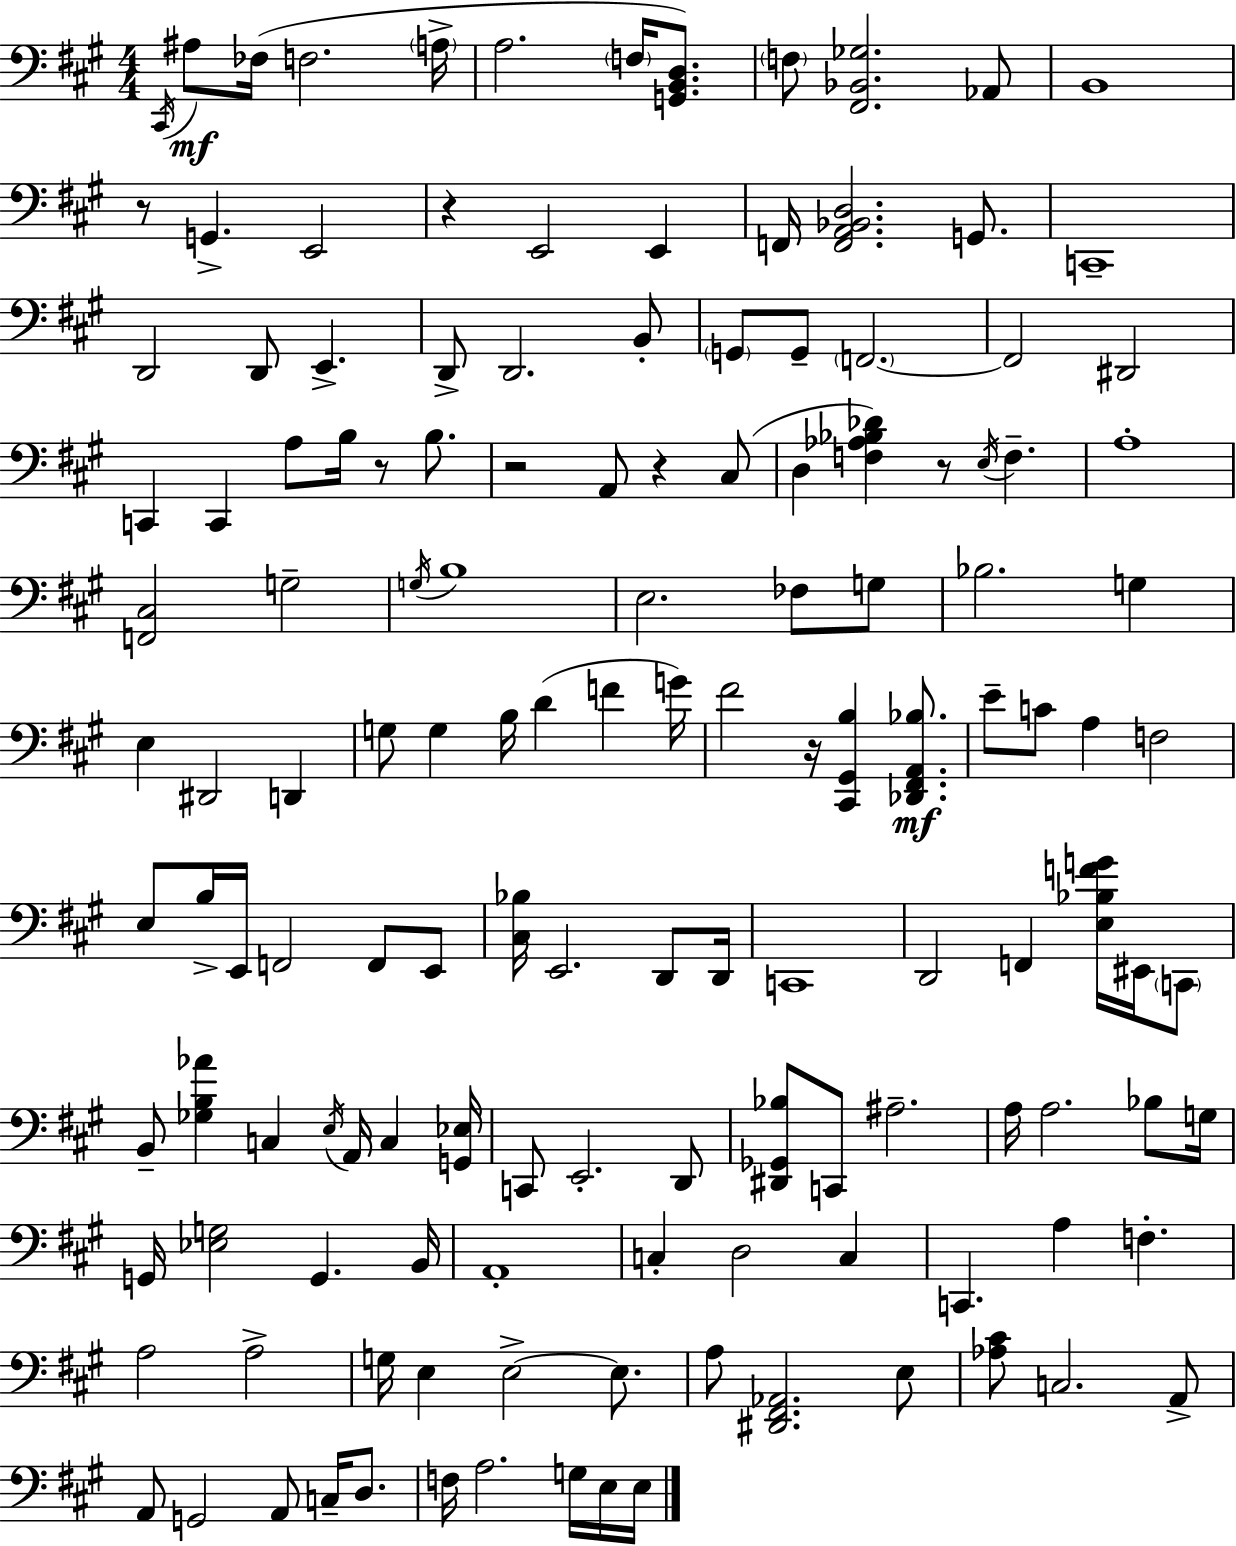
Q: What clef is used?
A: bass